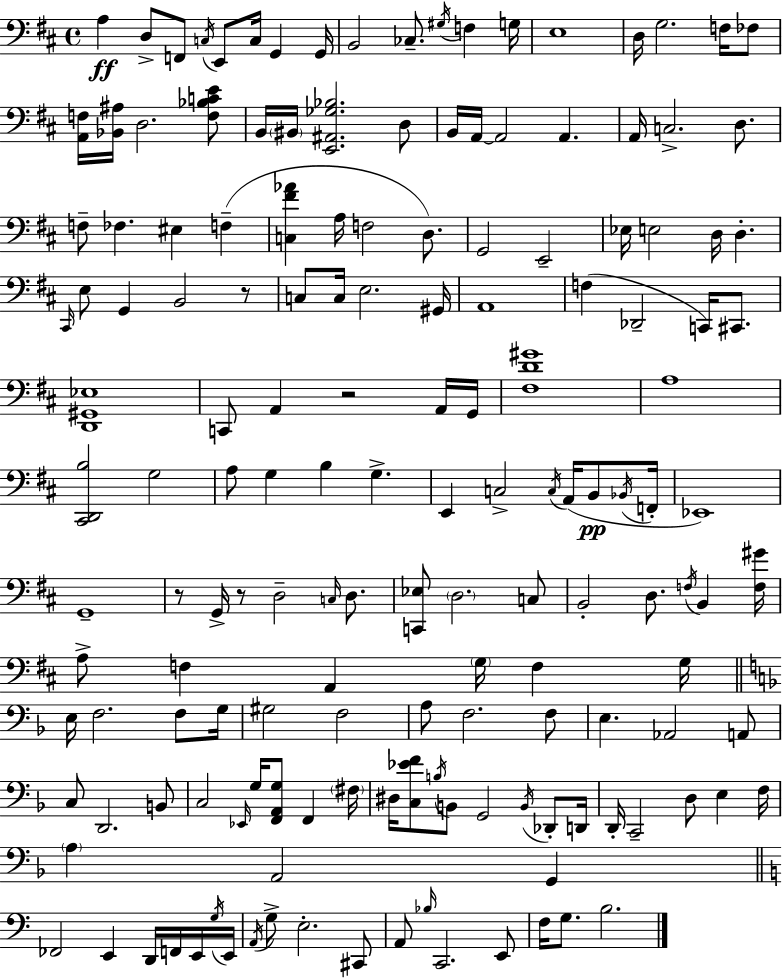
{
  \clef bass
  \time 4/4
  \defaultTimeSignature
  \key d \major
  a4\ff d8-> f,8 \acciaccatura { c16 } e,8 c16 g,4 g,16 | b,2 ces8.-- \acciaccatura { gis16 } f4 g16 | e1 | d16 g2. f16 fes8 | \break <a, f>16 <bes, ais>16 d2. <f bes c' e'>8 | b,16 \parenthesize bis,16 <e, ais, ges bes>2. d8 | b,16 a,16~ a,2 a,4. | a,16 c2.-> d8. | \break f8-- fes4. eis4 f4--( | <c fis' aes'>4 a16 f2 d8.) | g,2 e,2-- | ees16 e2 d16 d4.-. | \break \grace { cis,16 } e8 g,4 b,2 r8 | c8 c16 e2. gis,16 | a,1 | f4( des,2-- c,16) cis,8. | \break <d, gis, ees>1 | c,8 a,4 r2 a,16 g,16 | <fis d' gis'>1 | a1 | \break <cis, d, b>2 g2 | a8 g4 b4 g4.-> | e,4 c2-> \acciaccatura { c16 } a,16( b,8\pp \acciaccatura { bes,16 } f,16-. | ees,1) | \break g,1-- | r8 g,16-> r8 d2-- \grace { c16 } d8. | <c, ees>8 \parenthesize d2. c8 | b,2-. d8. \acciaccatura { f16 } b,4 <f gis'>16 | \break a8-> f4 a,4 \parenthesize g16 f4 g16 | \bar "||" \break \key d \minor e16 f2. f8 g16 | gis2 f2 | a8 f2. f8 | e4. aes,2 a,8 | \break c8 d,2. b,8 | c2 \grace { ees,16 } g16 <f, a, g>8 f,4 \parenthesize fis16 | dis16 <c ees' f'>8 \acciaccatura { b16 } b,8 g,2 \acciaccatura { b,16 } des,8-. d,16 | d,16-. c,2-- d8 e4 f16 | \break \parenthesize a4 a,2 g,4 | \bar "||" \break \key c \major fes,2 e,4 d,16 f,16 e,16 \acciaccatura { g16 } e,16 | \acciaccatura { a,16 } g8-> e2.-. cis,8 | a,8 \grace { bes16 } c,2. e,8 | f16 g8. b2. | \break \bar "|."
}